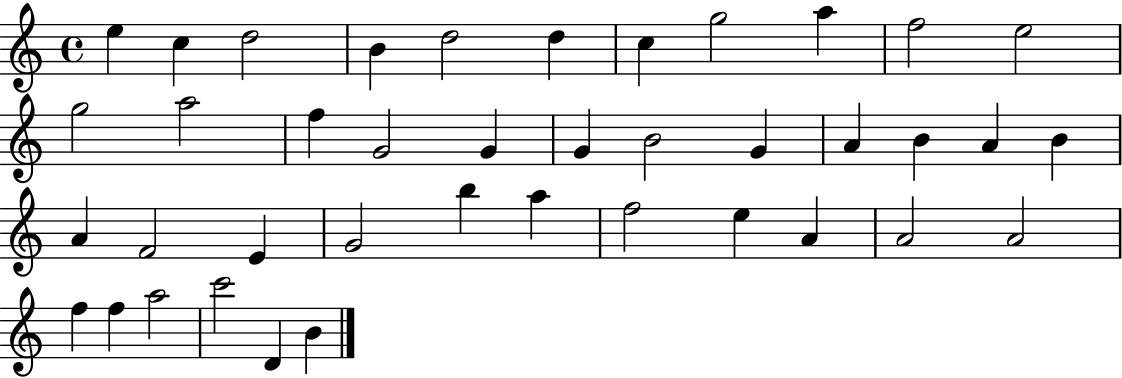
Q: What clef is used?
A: treble